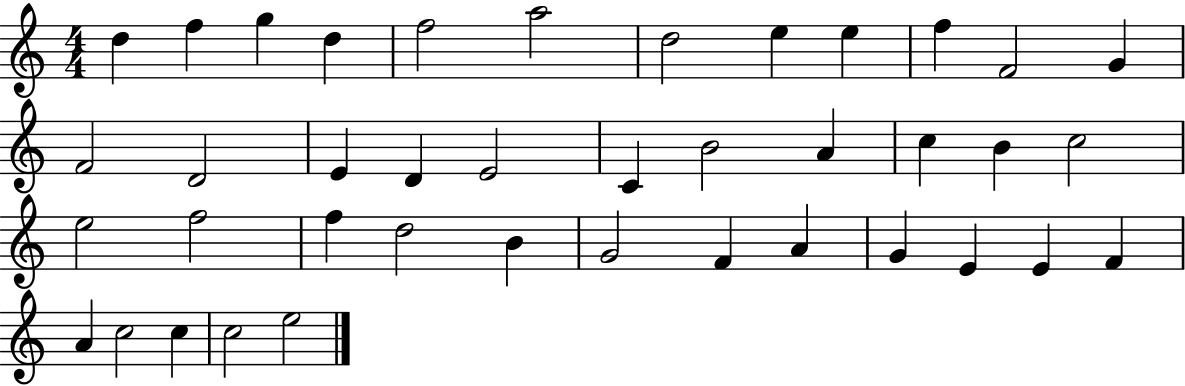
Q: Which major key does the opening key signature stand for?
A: C major